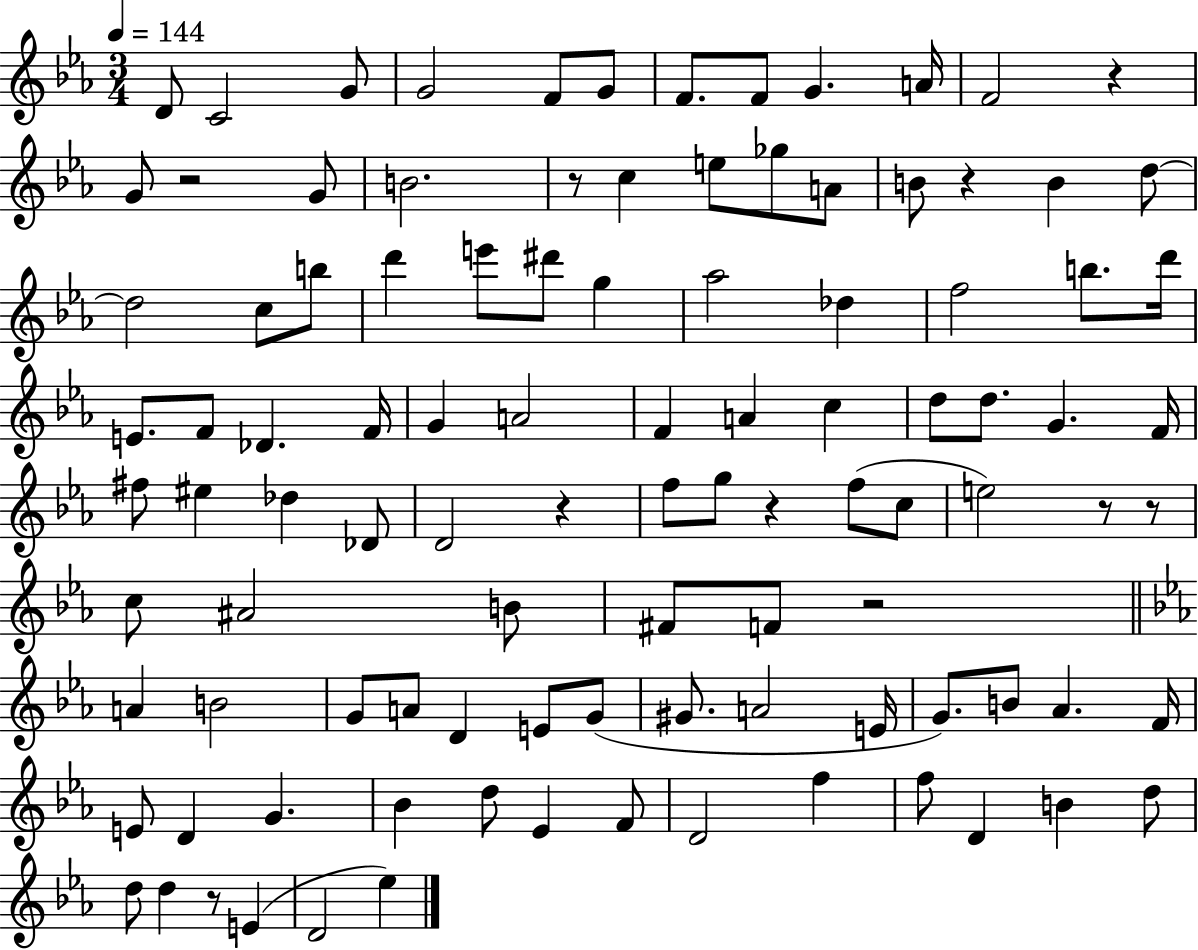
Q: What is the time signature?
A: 3/4